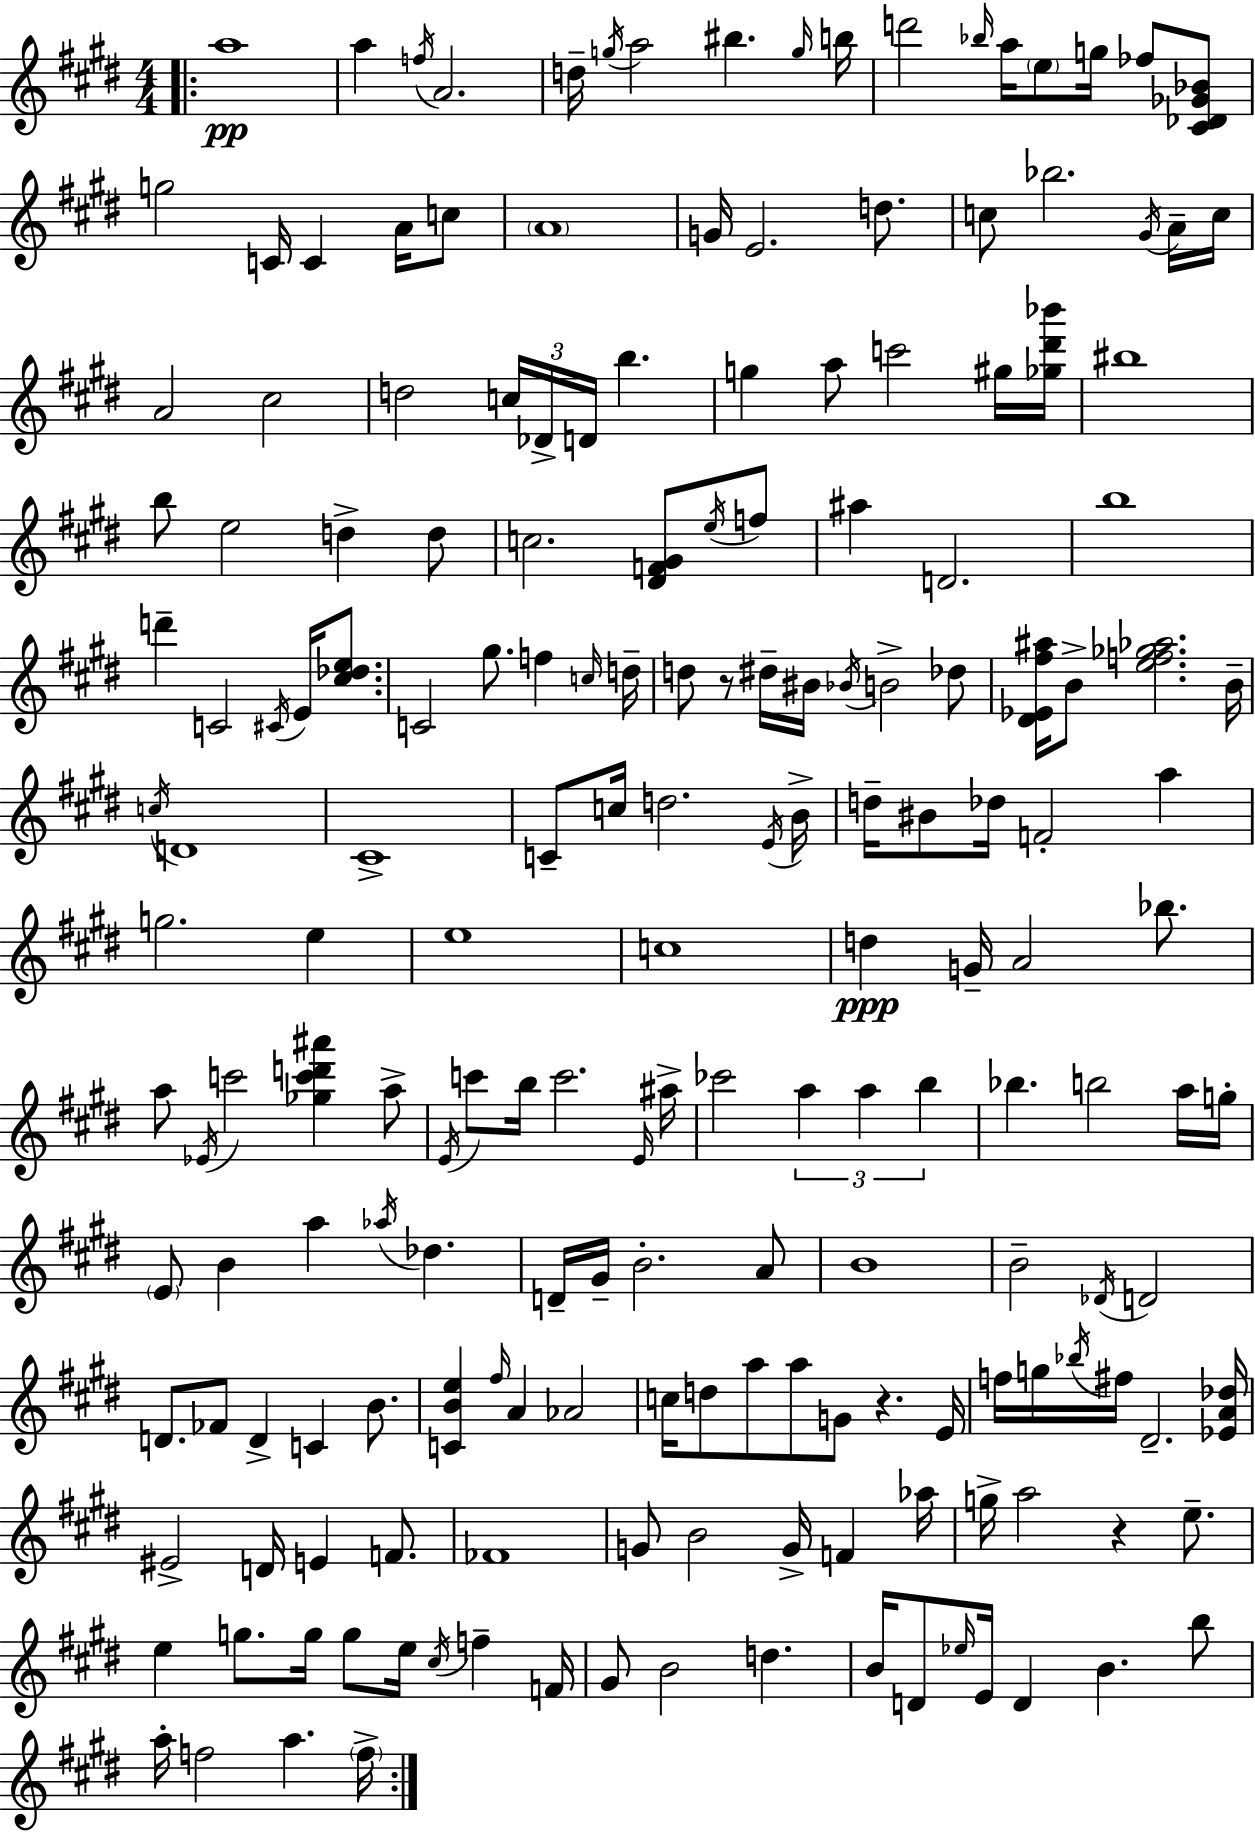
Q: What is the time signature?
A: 4/4